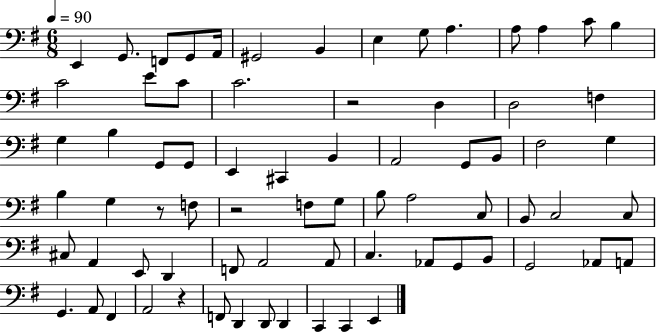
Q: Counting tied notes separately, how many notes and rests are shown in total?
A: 73